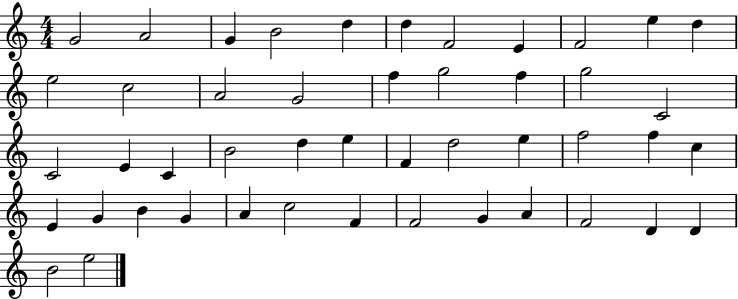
G4/h A4/h G4/q B4/h D5/q D5/q F4/h E4/q F4/h E5/q D5/q E5/h C5/h A4/h G4/h F5/q G5/h F5/q G5/h C4/h C4/h E4/q C4/q B4/h D5/q E5/q F4/q D5/h E5/q F5/h F5/q C5/q E4/q G4/q B4/q G4/q A4/q C5/h F4/q F4/h G4/q A4/q F4/h D4/q D4/q B4/h E5/h